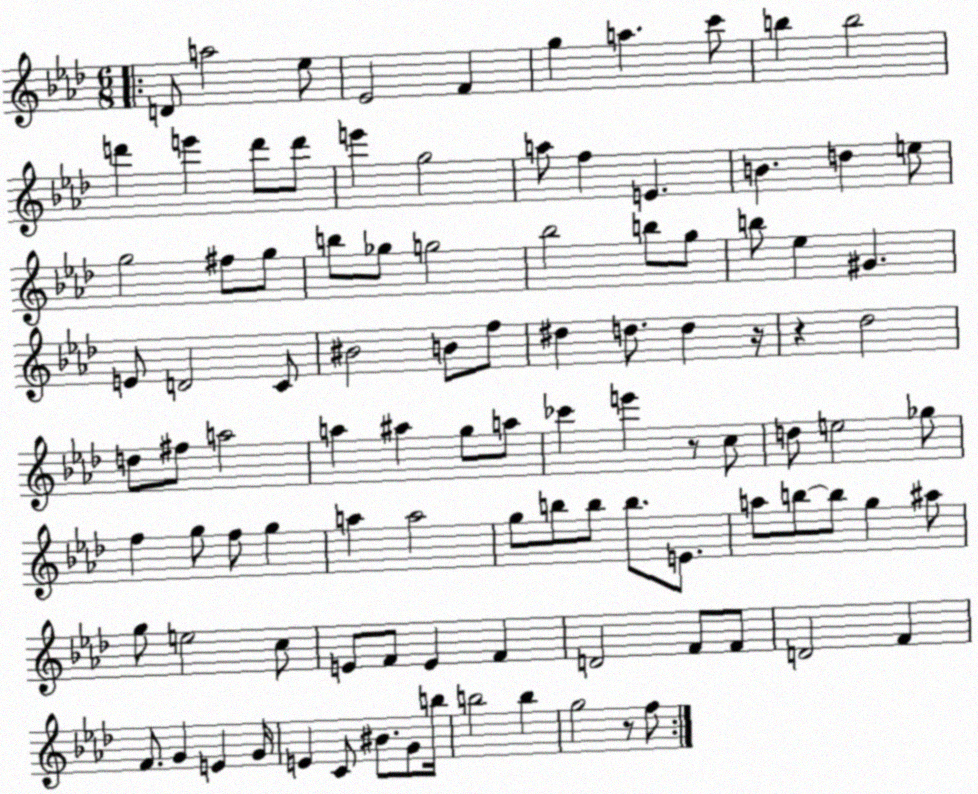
X:1
T:
M:6/8
L:1/8
K:Ab
|: =D =a4 e | E4 F2 | g2 =a3 c' | =b2 =b4 |
=d'2 =e'2 =d' =d' | =e'2 g4 | =a f2 =E3 | =B3 =d2 =e |
g4 ^f g | =b _g =g4 | b4 =b g | =b e2 ^G3 |
=E =D4 C | ^B4 =B f | ^d2 =d3/2 =d2 z/2 | z2 d4 |
=d ^f =a4 | =a2 ^a2 g =a | _c'2 =e'2 z =c | =d =e4 _g |
f2 g f g2 | =a2 =a4 | g =b =b =b3/2 =E3/2 | =a =b- =b g2 ^a |
g =e4 c | =E F =E2 F2 | =D4 F F | =D4 F2 |
F3/2 G2 =E2 G/2 | =E2 C ^B3/2 G =b/2 | =b4 =b2 | g4 z f :|